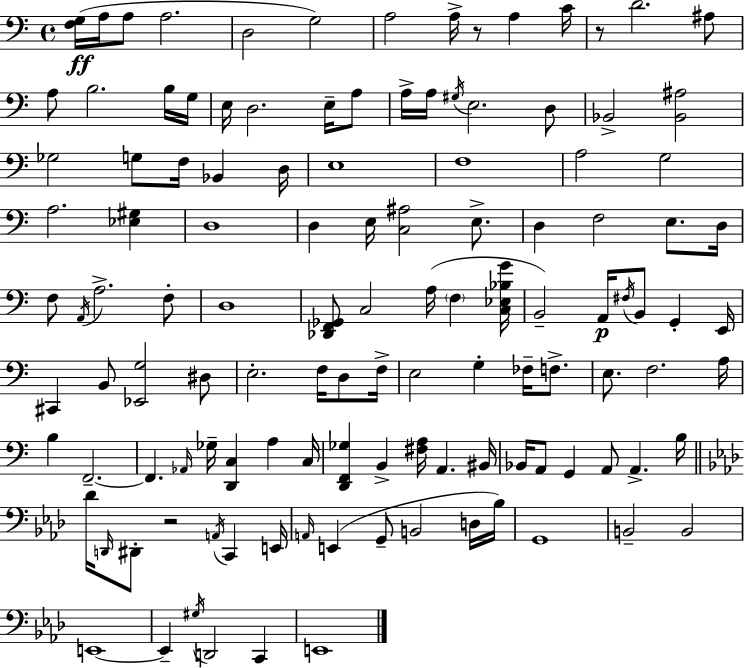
X:1
T:
M:C
L:1/8
K:C clef=bass
(!ff![F,G,]/2 A,/2 A, A,6 | D,4 G,4) | A,4 !accent!A,/2 z A,2 C/2 | z D6 ^A, |
A, B,6 B,/2 G,/2 | E,/2 D,6 !tenuto!E,/2 A, | !accent!A,/2 A,/2 {/^G,/2} E,6 D, | !accent!_B,,4 [_B,,^A,]4 |
_G,4 =G, F,/2 _B,,2 D,/2 | E,8 | F,8 | A,4 G,4 |
A,6 [_E,^G,]2 | D,8 | D,2 E,/2 [C,^A,]4 !accent!E,3/2 | D,2 F,4 E,3/2 D,/2 |
F, {/A,,/2} !accent!A,6 .F, | D,8 | [_D,,F,,_G,,] C,4 (A,/2 F,2 [C,_E,_B,=G]/2 | !tenuto!B,,4) !p!A,,/2 {/^F,/2} B,, .G,,2 E,,/2 |
^C,,2 B,, [_E,,G,]4 ^D, | .E,6 F,/2 D, !accent!F,/2 | E,4 .G,2 !tenuto!_F,/2 !accent!=F,3/2 | E,3/2 F,6 A,/2 |
B,2 !tenuto!F,,6- | F,,3 {_A,,/2} !tenuto!_G,/2 [D,,C,]2 =A,2 C,/2 | [D,,F,,_G,]2 !accent!B,,2 [^F,A,]/2 A,,3 ^B,,/2 | _B,,/2 A,, G,,2 A,, !accent!A,,3 =B,/2 ||
K:Ab clef=bass
D/2 {=D,,/2} .^D,, z4 {/=A,,/2} C,,2 =E,,/2 | {=A,,/2} (=E,,2 !tenuto!G,, =B,,4 =D,/2 _B,/2) | G,,8 | !tenuto!=B,,4 =B,,4 |
=E,,8- | !tenuto!=E,,2 {/^G,/2} =D,,4 C,,2 | =E,,8 |]